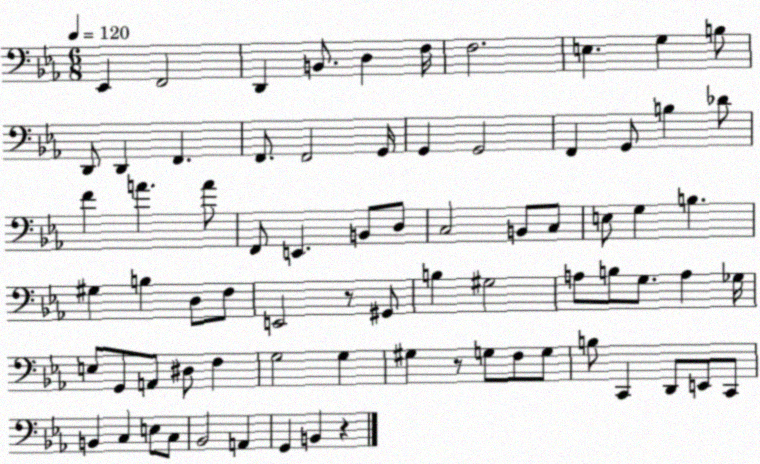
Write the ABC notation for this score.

X:1
T:
M:6/8
L:1/8
Q:1/4=120
K:Eb clef=bass
E,,2 F,,4 | D,,2 =B,,3/2 D,2 F,/2 | F,6 | =E,3 G,2 =B, |
D,, D,,2 F,,3 | F,,3/2 F,,4 G,,/2 | G,,2 G,,4 | F,,2 G,, =B,2 _D |
F2 =A3 =A | F,, =E,,3 =B,, D, | C,4 =B,, C, | =E, G,2 =B,3 |
^G,2 =B,2 D, F, | =E,,4 z ^G,, | =B,2 ^G,4 | =A, =B, G,3/2 =A,2 _G,/2 |
=E, G,, =A,, ^D, F,2 | G,4 G,2 | ^G,2 z =G, F, =G, | =B, C,,2 D,, =E,, C,, |
=B,,2 C,2 =E, C, | B,,4 =A,,2 | G,,2 =B,,2 z2 |]